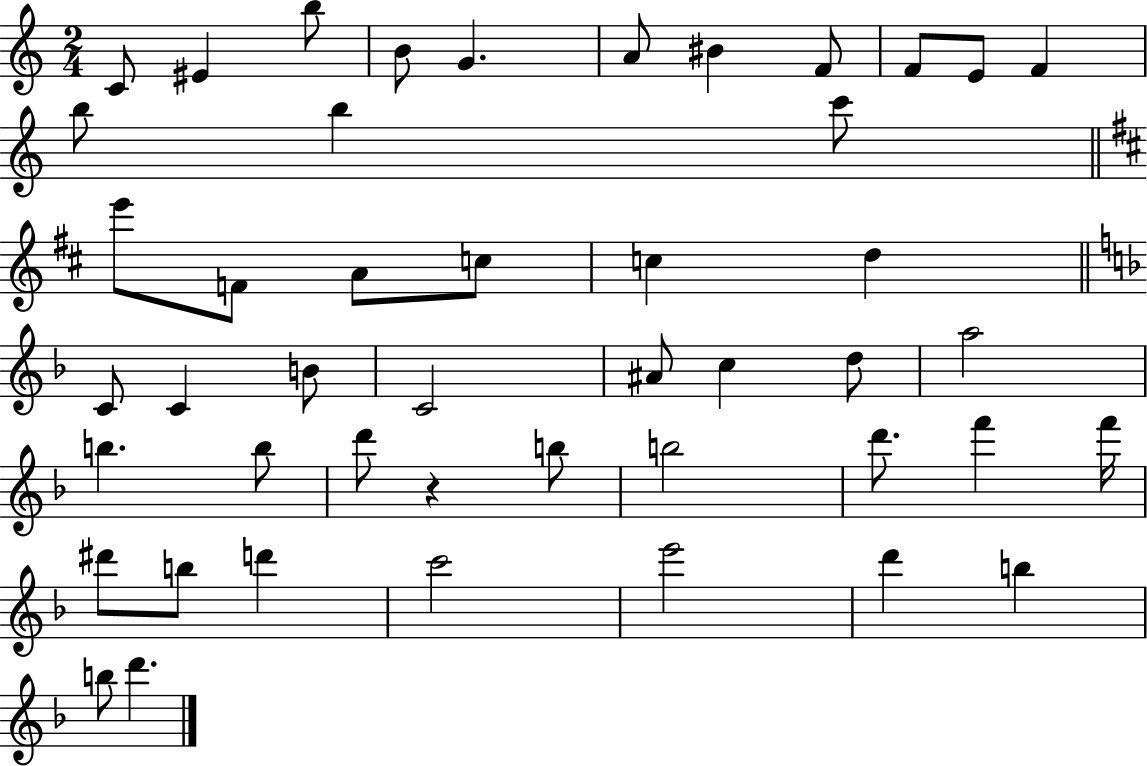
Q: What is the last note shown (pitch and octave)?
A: D6